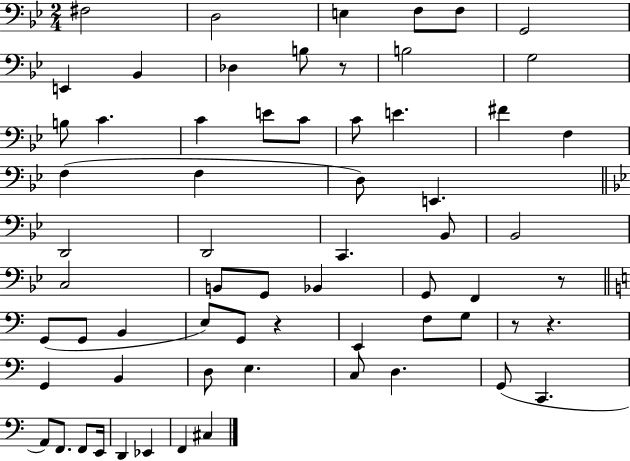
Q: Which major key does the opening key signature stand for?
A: Bb major